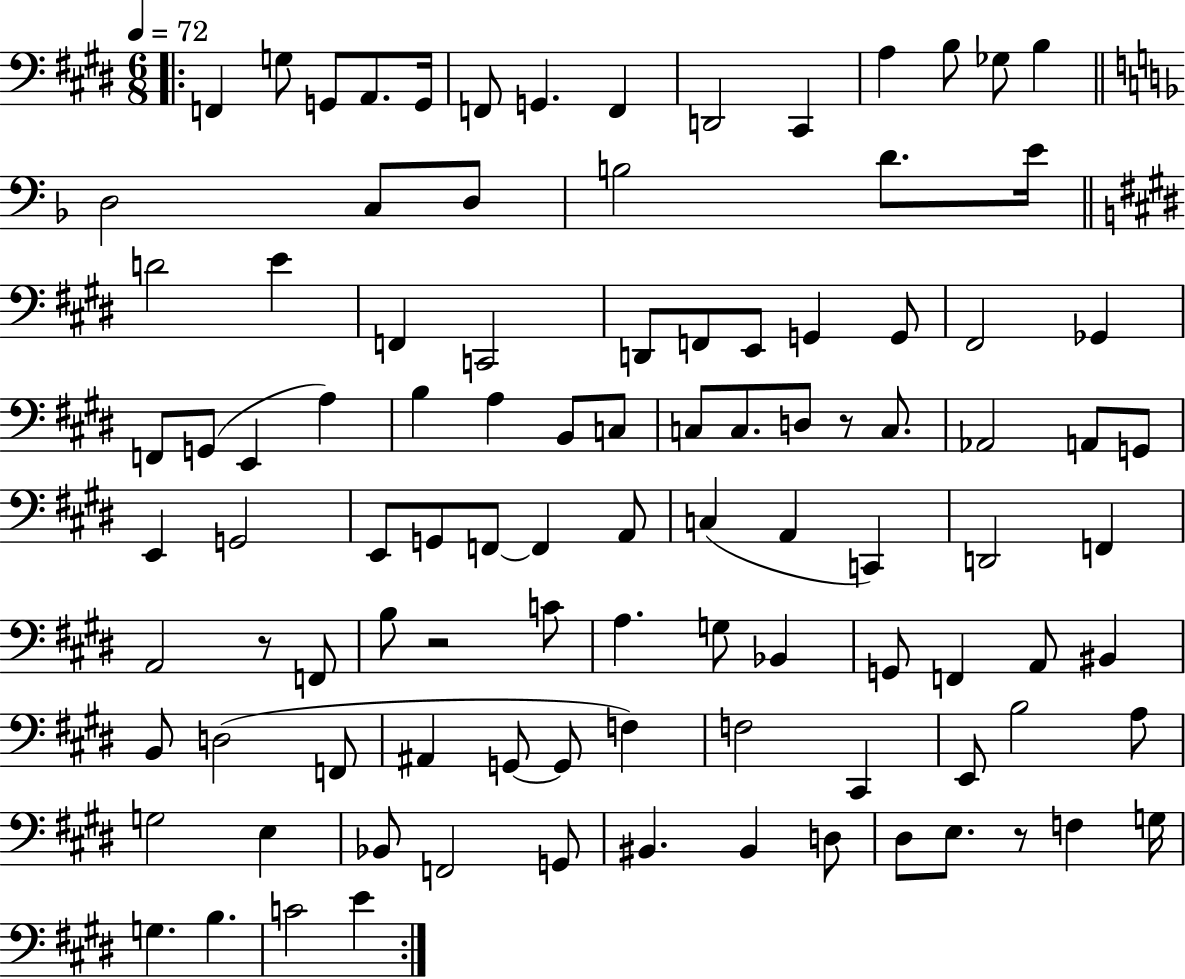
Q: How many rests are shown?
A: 4